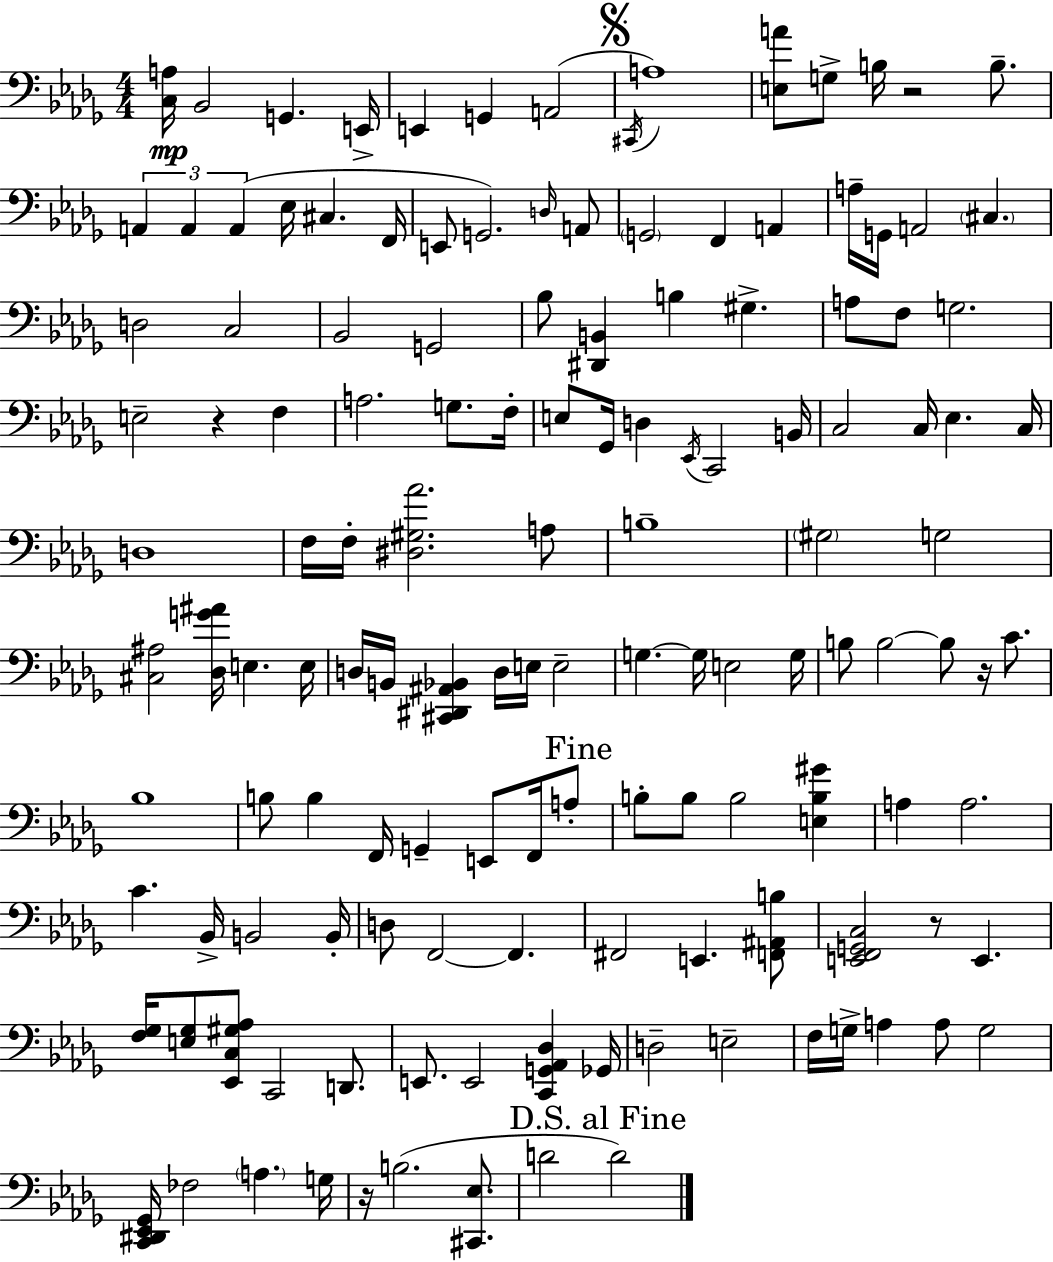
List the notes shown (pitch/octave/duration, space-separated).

[C3,A3]/s Bb2/h G2/q. E2/s E2/q G2/q A2/h {C#2/s} A3/w [E3,A4]/e G3/e B3/s R/h B3/e. 3(A2/q A2/q A2/q) Eb3/s C#3/q. F2/s E2/e G2/h. {D3/s} A2/e G2/h F2/q A2/q A3/s G2/s A2/h C#3/q. D3/h C3/h Bb2/h G2/h Bb3/e [D#2,B2]/q B3/q G#3/q. A3/e F3/e G3/h. E3/h R/q F3/q A3/h. G3/e. F3/s E3/e Gb2/s D3/q {Eb2/s} C2/h B2/s C3/h C3/s Eb3/q. C3/s D3/w F3/s F3/s [D#3,G#3,Ab4]/h. A3/e B3/w G#3/h G3/h [C#3,A#3]/h [Db3,G4,A#4]/s E3/q. E3/s D3/s B2/s [C#2,D#2,A#2,Bb2]/q D3/s E3/s E3/h G3/q. G3/s E3/h G3/s B3/e B3/h B3/e R/s C4/e. Bb3/w B3/e B3/q F2/s G2/q E2/e F2/s A3/e B3/e B3/e B3/h [E3,B3,G#4]/q A3/q A3/h. C4/q. Bb2/s B2/h B2/s D3/e F2/h F2/q. F#2/h E2/q. [F2,A#2,B3]/e [E2,F2,G2,C3]/h R/e E2/q. [F3,Gb3]/s [E3,Gb3]/e [Eb2,C3,G#3,Ab3]/e C2/h D2/e. E2/e. E2/h [C2,G2,Ab2,Db3]/q Gb2/s D3/h E3/h F3/s G3/s A3/q A3/e G3/h [C2,D#2,Eb2,Gb2]/s Fb3/h A3/q. G3/s R/s B3/h. [C#2,Eb3]/e. D4/h D4/h